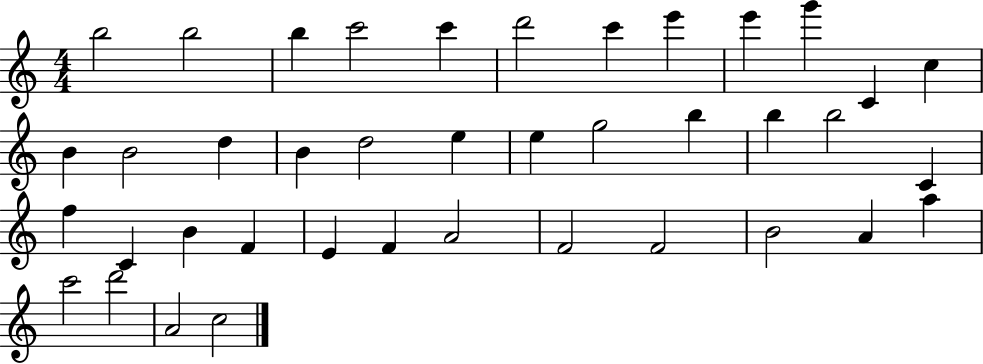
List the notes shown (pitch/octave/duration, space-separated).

B5/h B5/h B5/q C6/h C6/q D6/h C6/q E6/q E6/q G6/q C4/q C5/q B4/q B4/h D5/q B4/q D5/h E5/q E5/q G5/h B5/q B5/q B5/h C4/q F5/q C4/q B4/q F4/q E4/q F4/q A4/h F4/h F4/h B4/h A4/q A5/q C6/h D6/h A4/h C5/h